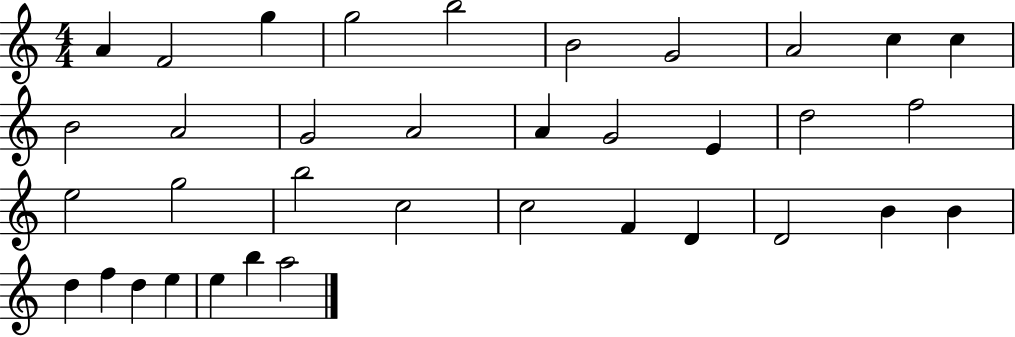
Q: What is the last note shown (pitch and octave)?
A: A5